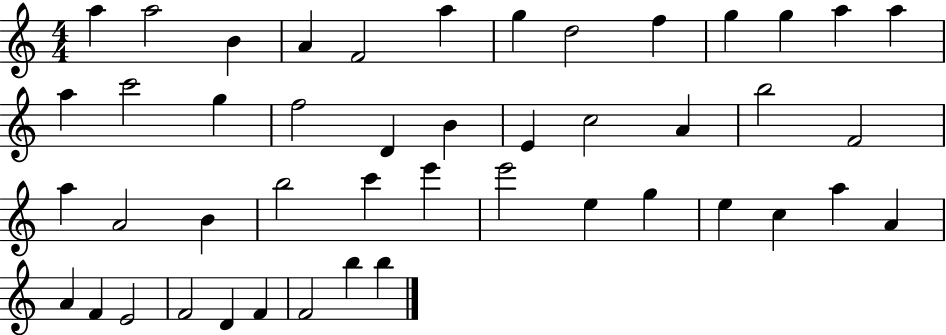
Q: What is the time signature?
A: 4/4